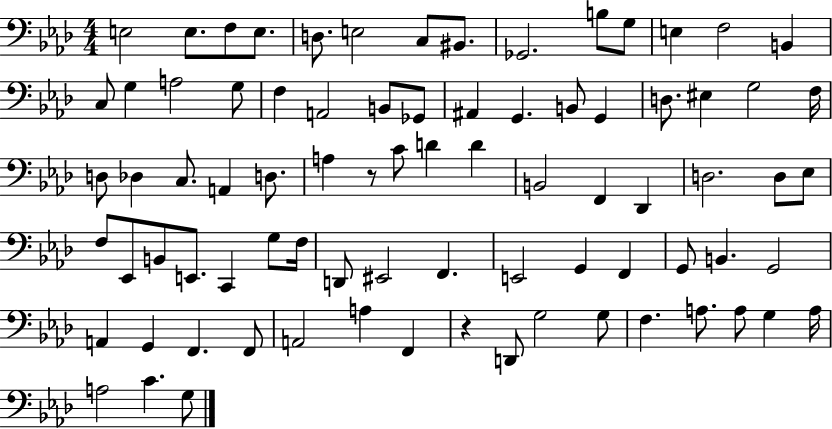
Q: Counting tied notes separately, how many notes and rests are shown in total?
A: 81